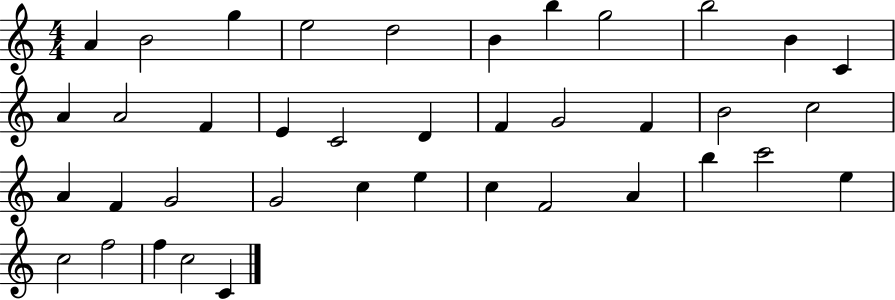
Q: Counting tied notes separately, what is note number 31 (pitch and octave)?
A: A4